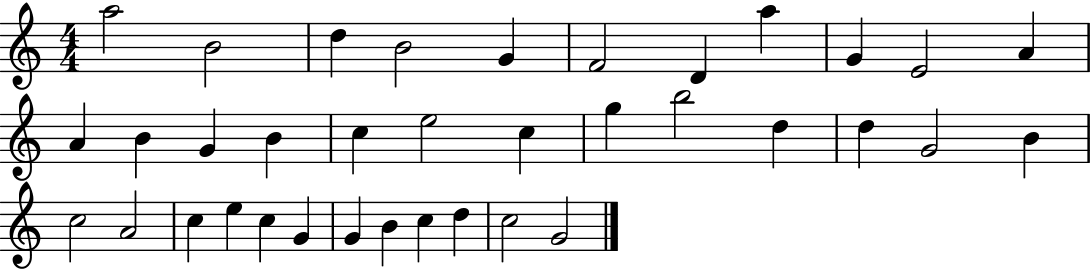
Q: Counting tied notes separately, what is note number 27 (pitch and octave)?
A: C5